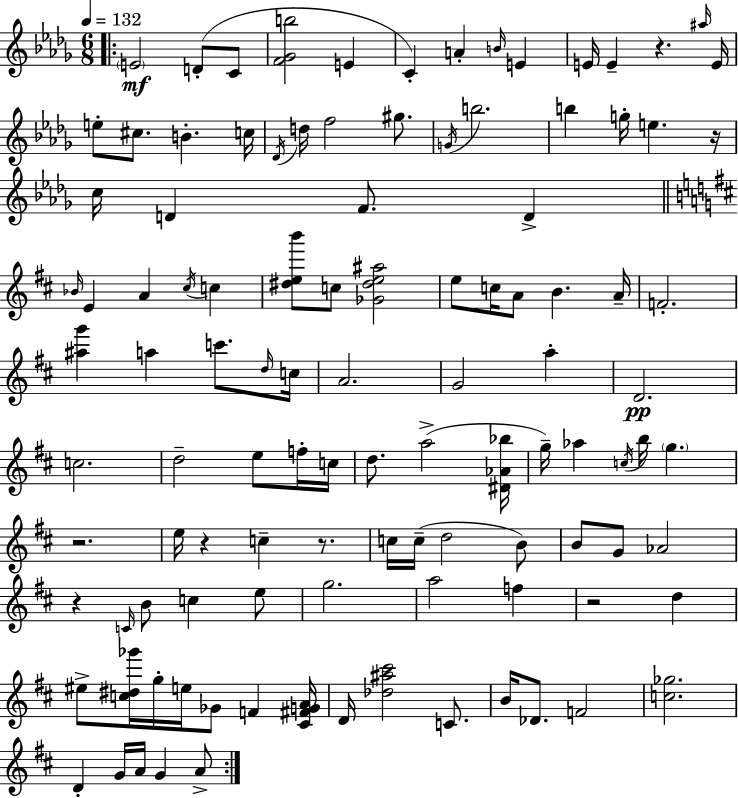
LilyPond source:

{
  \clef treble
  \numericTimeSignature
  \time 6/8
  \key bes \minor
  \tempo 4 = 132
  \repeat volta 2 { \bar ".|:" \parenthesize e'2\mf d'8-.( c'8 | <f' ges' b''>2 e'4 | c'4-.) a'4-. \grace { b'16 } e'4 | e'16 e'4-- r4. \grace { ais''16 } e'16 | \break e''8-. cis''8. b'4.-. c''16 | \acciaccatura { des'16 } d''16 f''2 gis''8. | \acciaccatura { g'16 } b''2. | b''4 g''16-. e''4. r16 | \break c''16 d'4 f'8. d'4-> | \bar "||" \break \key d \major \grace { bes'16 } e'4 a'4 \acciaccatura { cis''16 } c''4 | <dis'' e'' b'''>8 c''8 <ges' dis'' e'' ais''>2 | e''8 c''16 a'8 b'4. a'16-- | f'2.-. | \break <ais'' g'''>4 a''4 c'''8. \grace { d''16 } c''16 | a'2. | g'2 a''4-. | d'2.\pp | \break c''2. | d''2-- e''8 f''16-. c''16 | d''8. a''2->( <dis' aes' bes''>16 | g''16--) aes''4 \acciaccatura { c''16 } b''16 \parenthesize g''4. | \break r2. | e''16 r4 c''4-- r8. | c''16 c''16--( d''2 b'8) | b'8 g'8 aes'2 | \break r4 \grace { c'16 } b'8 c''4 e''8 | g''2. | a''2 f''4 | r2 d''4 | \break eis''8-> <c'' dis'' ges'''>16 g''16-. e''16 ges'8 f'4 <cis' fis' g' a'>16 | d'16 <des'' ais'' cis'''>2 c'8. | b'16 des'8. f'2 | <c'' ges''>2. | \break d'4-. g'16 a'16 g'4 a'8-> | }
}